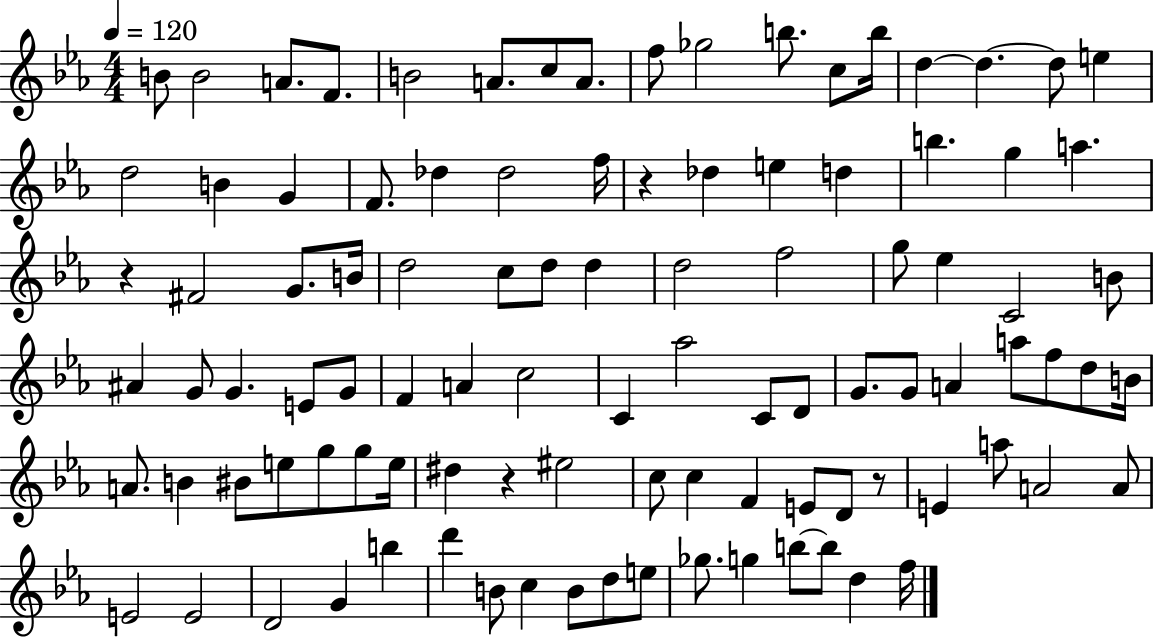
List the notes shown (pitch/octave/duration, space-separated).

B4/e B4/h A4/e. F4/e. B4/h A4/e. C5/e A4/e. F5/e Gb5/h B5/e. C5/e B5/s D5/q D5/q. D5/e E5/q D5/h B4/q G4/q F4/e. Db5/q Db5/h F5/s R/q Db5/q E5/q D5/q B5/q. G5/q A5/q. R/q F#4/h G4/e. B4/s D5/h C5/e D5/e D5/q D5/h F5/h G5/e Eb5/q C4/h B4/e A#4/q G4/e G4/q. E4/e G4/e F4/q A4/q C5/h C4/q Ab5/h C4/e D4/e G4/e. G4/e A4/q A5/e F5/e D5/e B4/s A4/e. B4/q B#4/e E5/e G5/e G5/e E5/s D#5/q R/q E#5/h C5/e C5/q F4/q E4/e D4/e R/e E4/q A5/e A4/h A4/e E4/h E4/h D4/h G4/q B5/q D6/q B4/e C5/q B4/e D5/e E5/e Gb5/e. G5/q B5/e B5/e D5/q F5/s